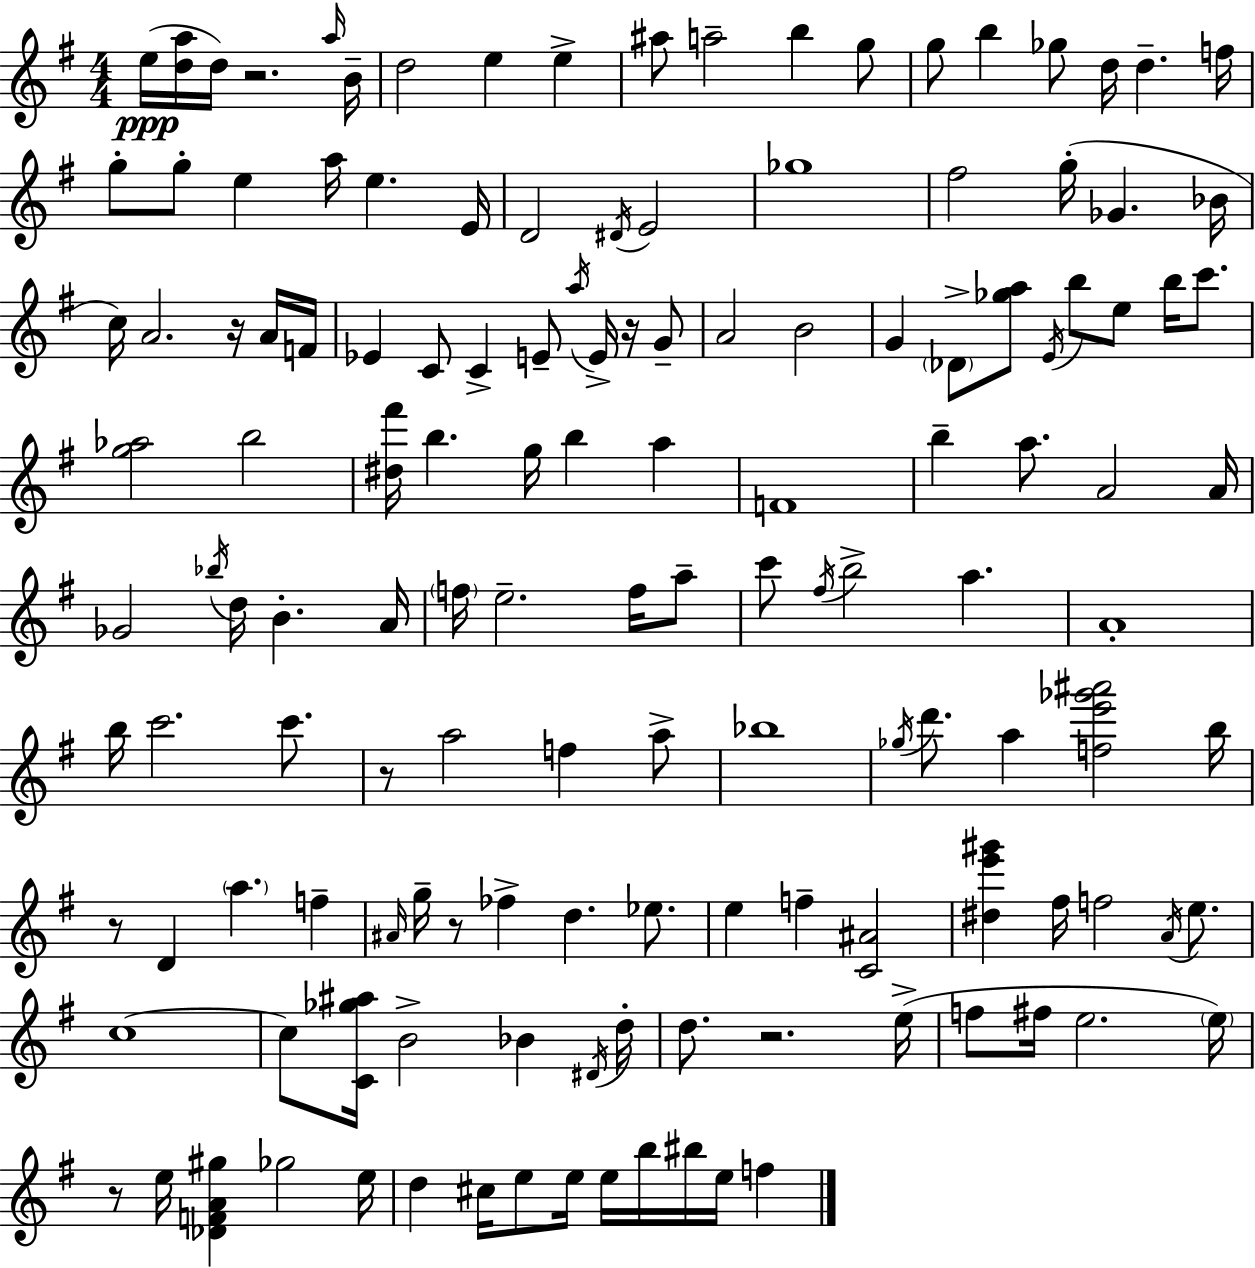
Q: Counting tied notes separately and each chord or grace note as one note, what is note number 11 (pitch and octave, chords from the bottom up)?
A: B5